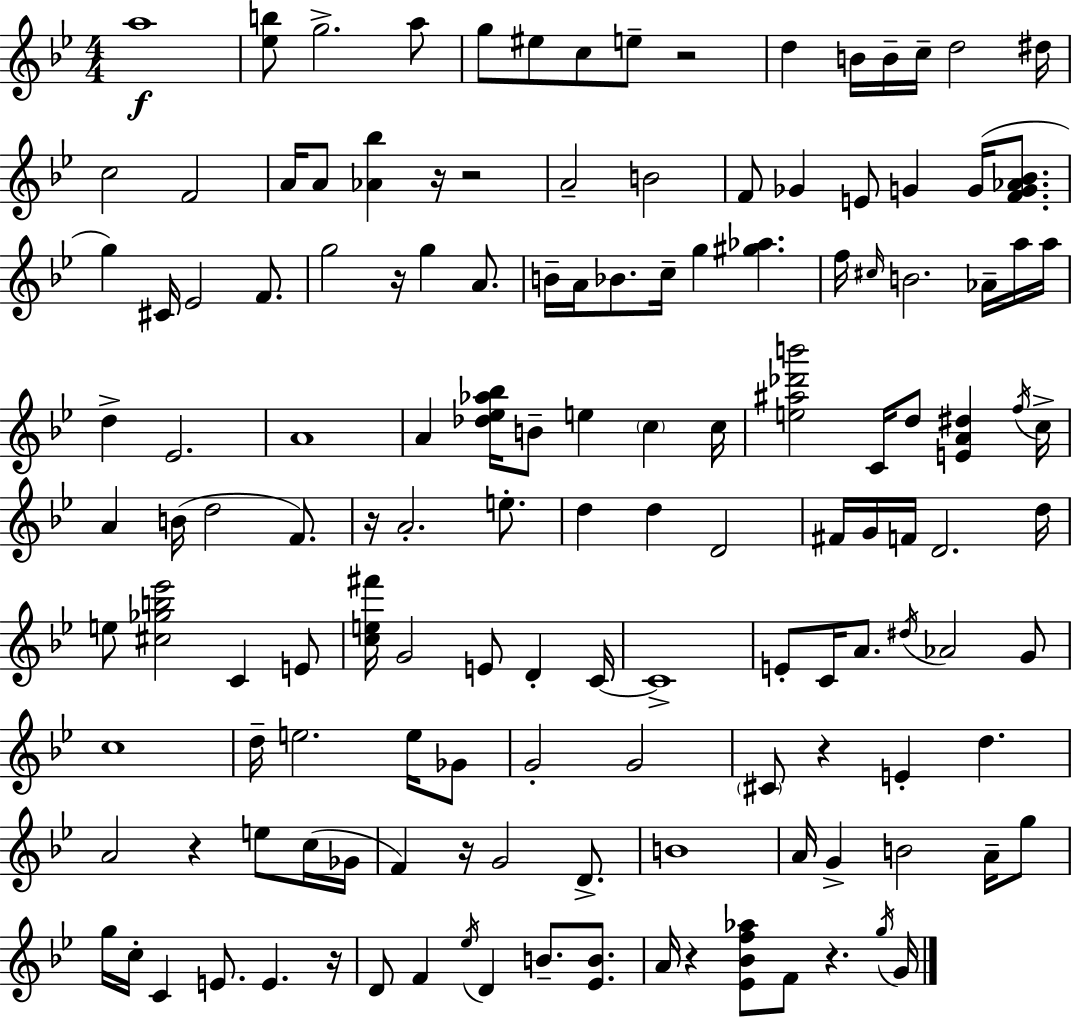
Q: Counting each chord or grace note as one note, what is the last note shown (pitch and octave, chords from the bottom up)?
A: G4